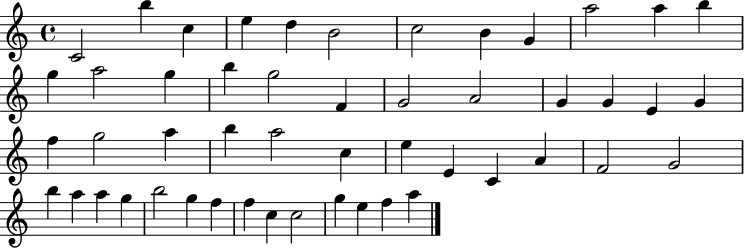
C4/h B5/q C5/q E5/q D5/q B4/h C5/h B4/q G4/q A5/h A5/q B5/q G5/q A5/h G5/q B5/q G5/h F4/q G4/h A4/h G4/q G4/q E4/q G4/q F5/q G5/h A5/q B5/q A5/h C5/q E5/q E4/q C4/q A4/q F4/h G4/h B5/q A5/q A5/q G5/q B5/h G5/q F5/q F5/q C5/q C5/h G5/q E5/q F5/q A5/q